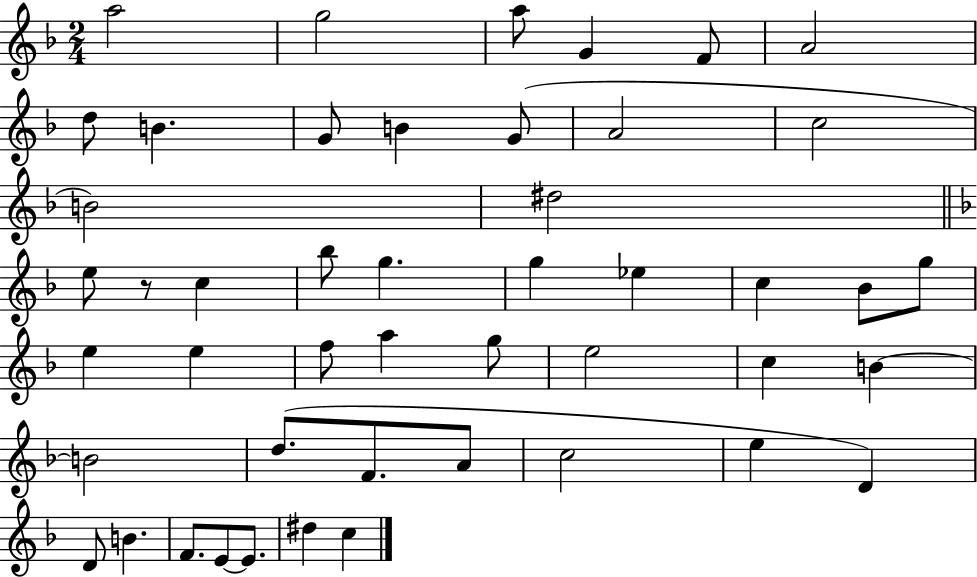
A5/h G5/h A5/e G4/q F4/e A4/h D5/e B4/q. G4/e B4/q G4/e A4/h C5/h B4/h D#5/h E5/e R/e C5/q Bb5/e G5/q. G5/q Eb5/q C5/q Bb4/e G5/e E5/q E5/q F5/e A5/q G5/e E5/h C5/q B4/q B4/h D5/e. F4/e. A4/e C5/h E5/q D4/q D4/e B4/q. F4/e. E4/e E4/e. D#5/q C5/q